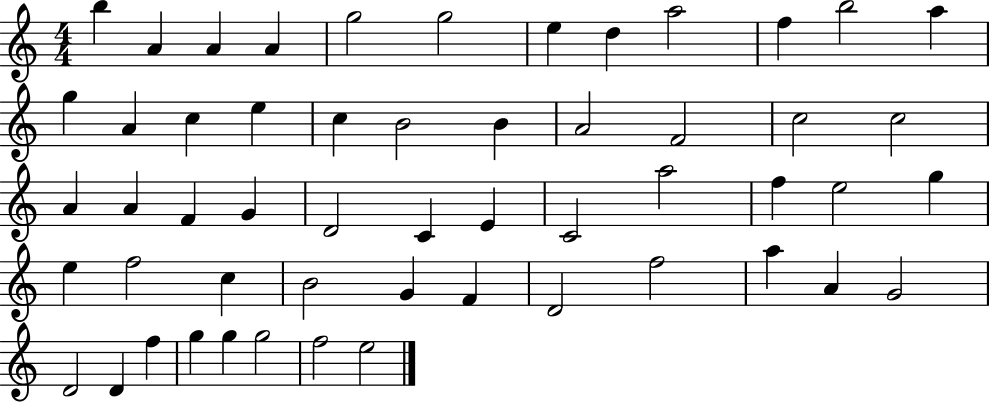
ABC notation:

X:1
T:
M:4/4
L:1/8
K:C
b2 A2 A2 A2 | g4 g4 | e2 d2 a4 | f2 b4 a2 |
g2 A2 c2 e2 | c2 B4 B2 | A4 F4 | c4 c4 |
A2 A2 F2 G2 | D4 C2 E2 | C4 a4 | f2 e4 g2 |
e2 f4 c2 | B4 G2 F2 | D4 f4 | a2 A2 G4 |
D4 D2 f2 | g2 g2 g4 | f4 e4 |]